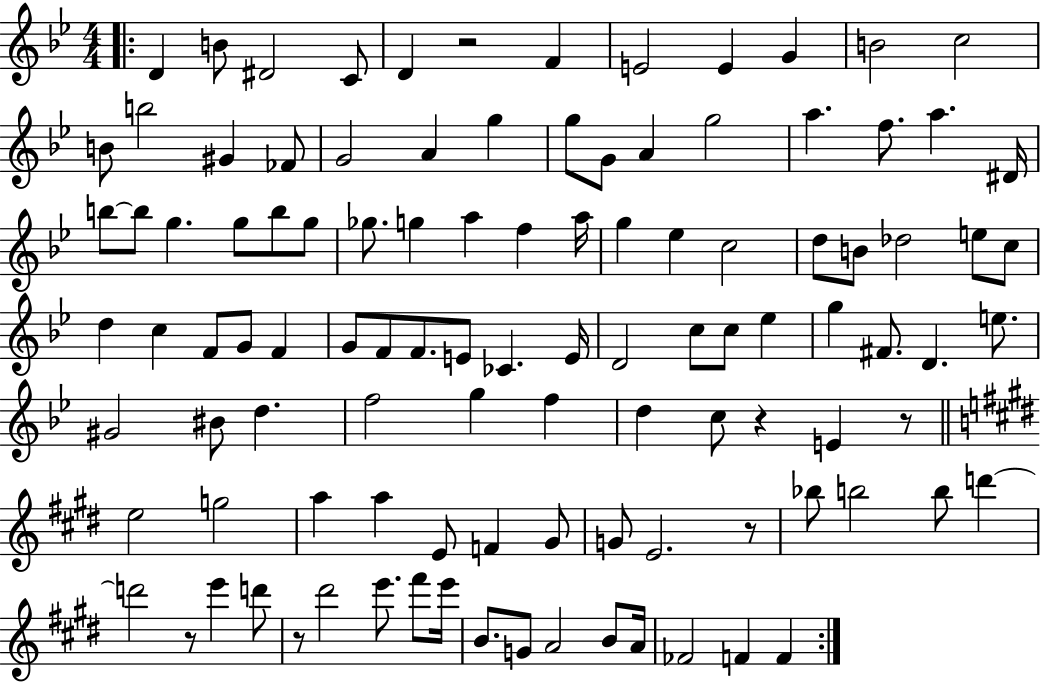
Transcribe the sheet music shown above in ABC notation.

X:1
T:
M:4/4
L:1/8
K:Bb
|: D2 =B ^D4 C | D2 z4 F2 | =E4 =E2 G2 | =B4 c4 |
=B =b4 ^G2 _F | G4 A2 g2 | g G A2 g4 | a3 f3/2 a3 ^D/2 |
=b- =b g3 g =b g | _g3/2 =g2 a2 f2 a/2 | g2 e2 c4 | d =B _d4 =e c |
d2 c2 F G F2 | G F F3/2 =E _C3 =E/2 | D4 c c e2 | g2 ^F3/2 D3 =e3/2 |
^G4 ^B d3 | f4 g2 f2 | d2 c z2 =E2 z ||
K:E
e4 =g4 | a2 a2 E =F2 G | =G E6 z | _b =b4 =b =d'2- |
=d'4 z e'2 =d' | z d'4 e'3/2 f' e'/2 | B3/2 =G A4 B A/2 | _F4 =F2 =F2 :|